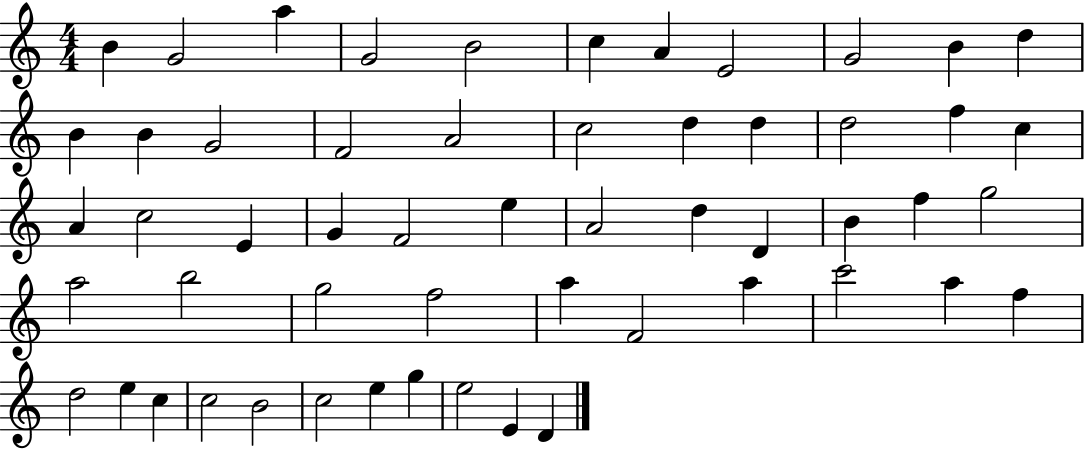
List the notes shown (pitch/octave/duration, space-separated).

B4/q G4/h A5/q G4/h B4/h C5/q A4/q E4/h G4/h B4/q D5/q B4/q B4/q G4/h F4/h A4/h C5/h D5/q D5/q D5/h F5/q C5/q A4/q C5/h E4/q G4/q F4/h E5/q A4/h D5/q D4/q B4/q F5/q G5/h A5/h B5/h G5/h F5/h A5/q F4/h A5/q C6/h A5/q F5/q D5/h E5/q C5/q C5/h B4/h C5/h E5/q G5/q E5/h E4/q D4/q